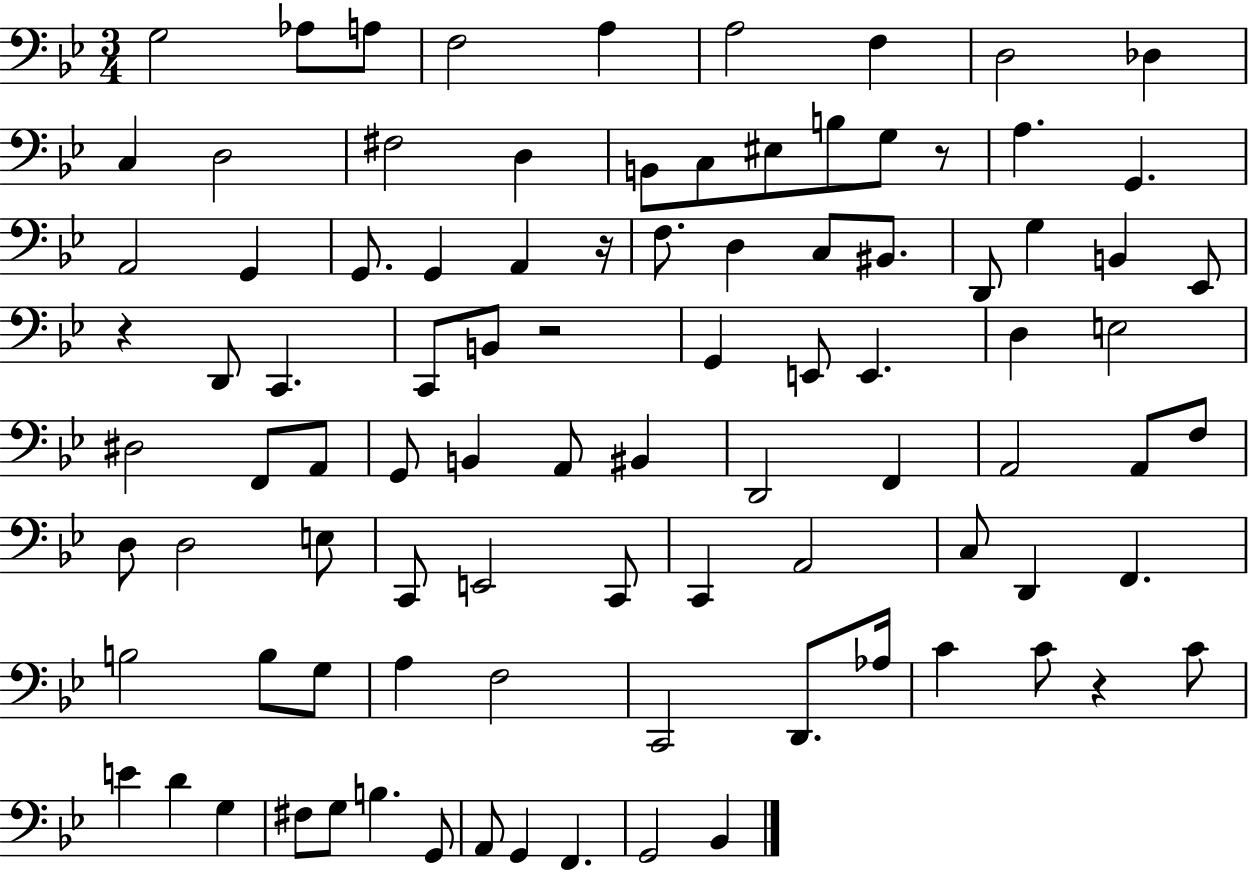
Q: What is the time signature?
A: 3/4